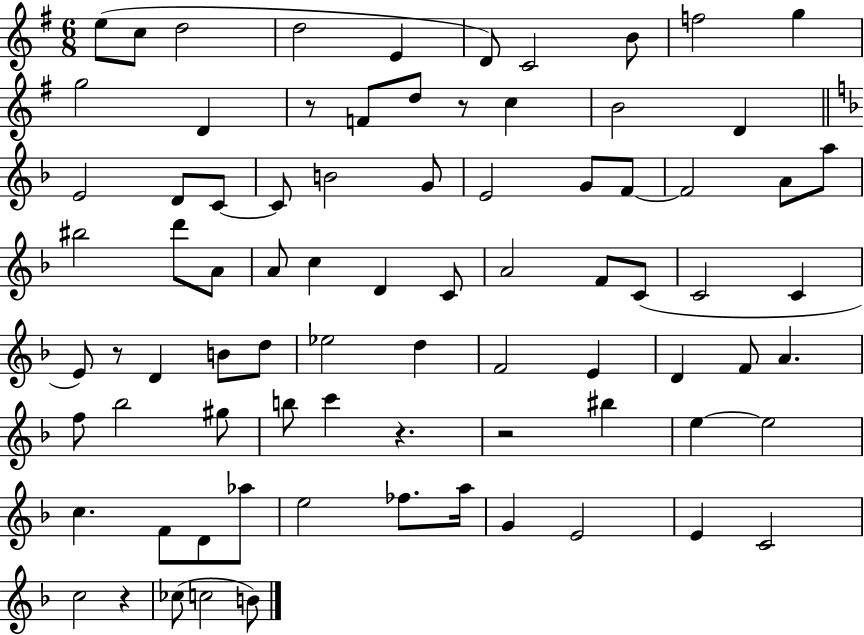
{
  \clef treble
  \numericTimeSignature
  \time 6/8
  \key g \major
  e''8( c''8 d''2 | d''2 e'4 | d'8) c'2 b'8 | f''2 g''4 | \break g''2 d'4 | r8 f'8 d''8 r8 c''4 | b'2 d'4 | \bar "||" \break \key f \major e'2 d'8 c'8~ | c'8 b'2 g'8 | e'2 g'8 f'8~ | f'2 a'8 a''8 | \break bis''2 d'''8 a'8 | a'8 c''4 d'4 c'8 | a'2 f'8 c'8( | c'2 c'4 | \break e'8) r8 d'4 b'8 d''8 | ees''2 d''4 | f'2 e'4 | d'4 f'8 a'4. | \break f''8 bes''2 gis''8 | b''8 c'''4 r4. | r2 bis''4 | e''4~ e''2 | \break c''4. f'8 d'8 aes''8 | e''2 fes''8. a''16 | g'4 e'2 | e'4 c'2 | \break c''2 r4 | ces''8( c''2 b'8) | \bar "|."
}